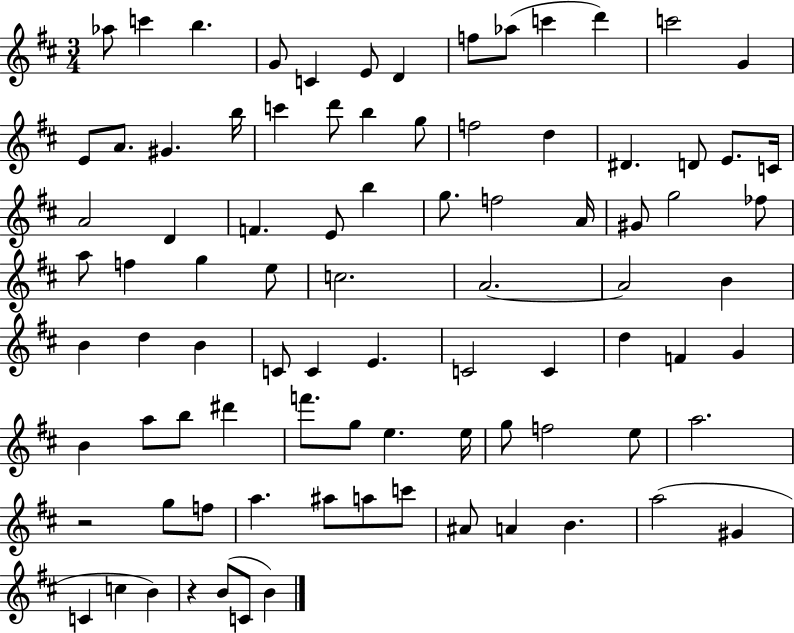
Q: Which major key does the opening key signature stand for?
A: D major